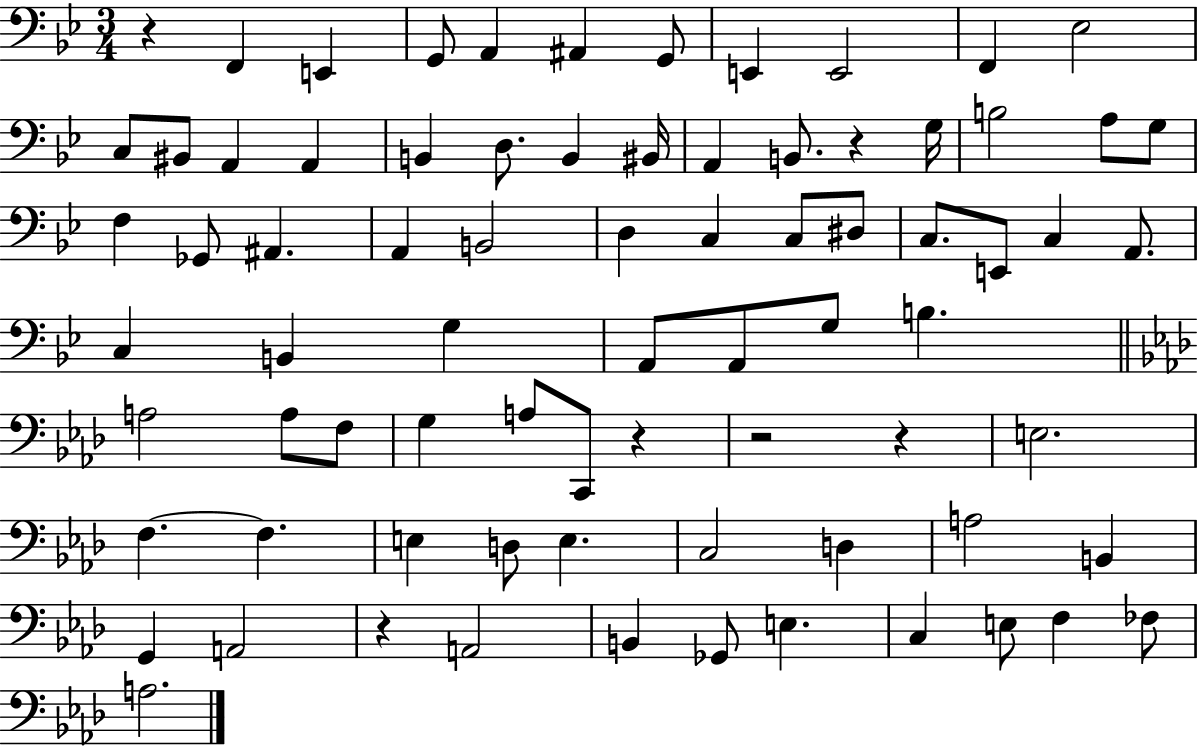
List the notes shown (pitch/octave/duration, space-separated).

R/q F2/q E2/q G2/e A2/q A#2/q G2/e E2/q E2/h F2/q Eb3/h C3/e B#2/e A2/q A2/q B2/q D3/e. B2/q B#2/s A2/q B2/e. R/q G3/s B3/h A3/e G3/e F3/q Gb2/e A#2/q. A2/q B2/h D3/q C3/q C3/e D#3/e C3/e. E2/e C3/q A2/e. C3/q B2/q G3/q A2/e A2/e G3/e B3/q. A3/h A3/e F3/e G3/q A3/e C2/e R/q R/h R/q E3/h. F3/q. F3/q. E3/q D3/e E3/q. C3/h D3/q A3/h B2/q G2/q A2/h R/q A2/h B2/q Gb2/e E3/q. C3/q E3/e F3/q Fb3/e A3/h.